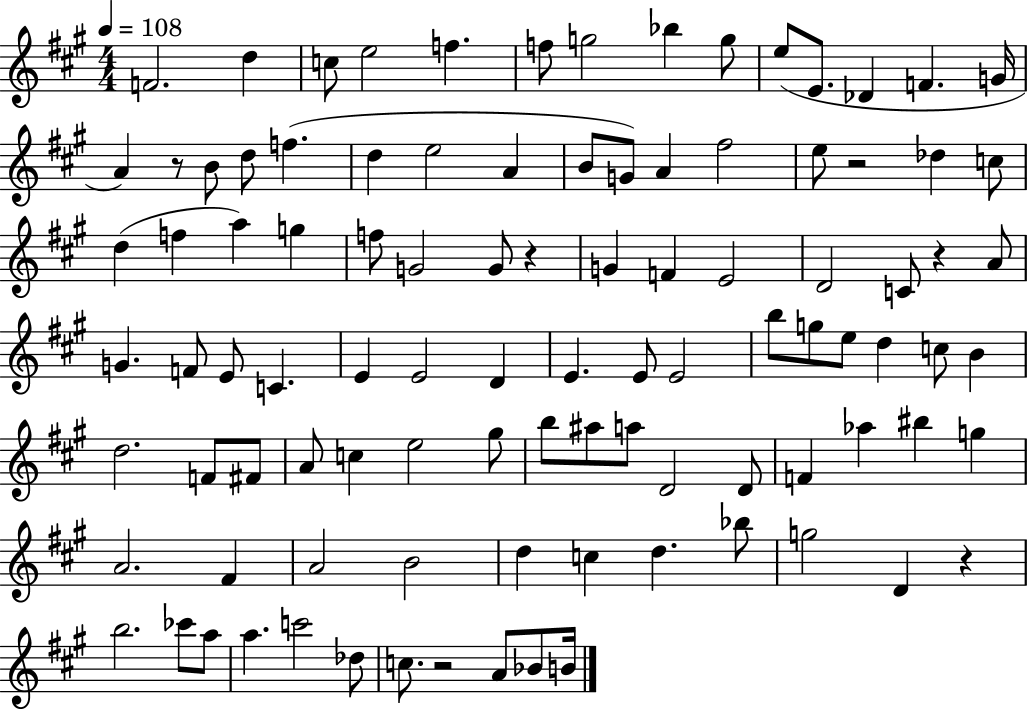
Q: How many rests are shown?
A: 6